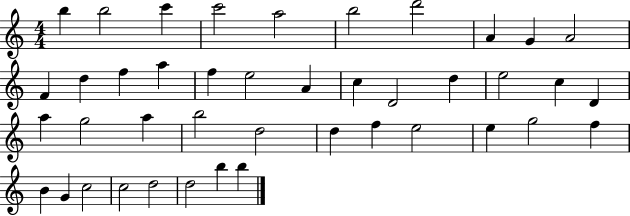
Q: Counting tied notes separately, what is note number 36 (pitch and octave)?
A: G4